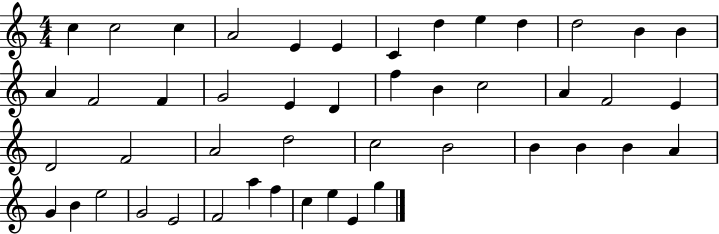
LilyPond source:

{
  \clef treble
  \numericTimeSignature
  \time 4/4
  \key c \major
  c''4 c''2 c''4 | a'2 e'4 e'4 | c'4 d''4 e''4 d''4 | d''2 b'4 b'4 | \break a'4 f'2 f'4 | g'2 e'4 d'4 | f''4 b'4 c''2 | a'4 f'2 e'4 | \break d'2 f'2 | a'2 d''2 | c''2 b'2 | b'4 b'4 b'4 a'4 | \break g'4 b'4 e''2 | g'2 e'2 | f'2 a''4 f''4 | c''4 e''4 e'4 g''4 | \break \bar "|."
}